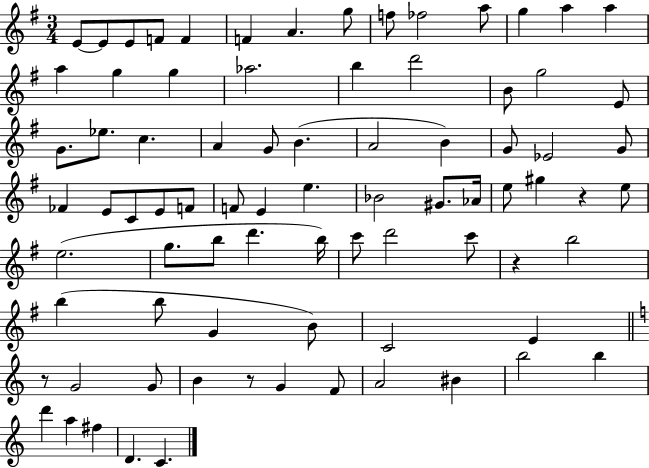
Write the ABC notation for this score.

X:1
T:
M:3/4
L:1/8
K:G
E- E E =F =F2 | =F2 A3 g | =f _f4 a | g2 a2 a2 |
a2 g2 g2 | _a6 | b2 d'4 | B g4 E |
G3/2 _e3/2 c3 | A2 G (B3 | A4 B2) | G _E4 G |
_F2 E C E =F | =F E2 e3 | _B4 ^G3/2 _A/2 | e ^g2 z2 e |
(e6 | g3/2 b d'3 b/2) | c' d'4 c' | z2 b4 |
(b2 b G2 B) | C4 E2 ||
K:Am
z G4 G | B2 z G2 F | A4 ^B2 | b4 b2 |
d'2 a2 ^f2 | D3 C3 |]